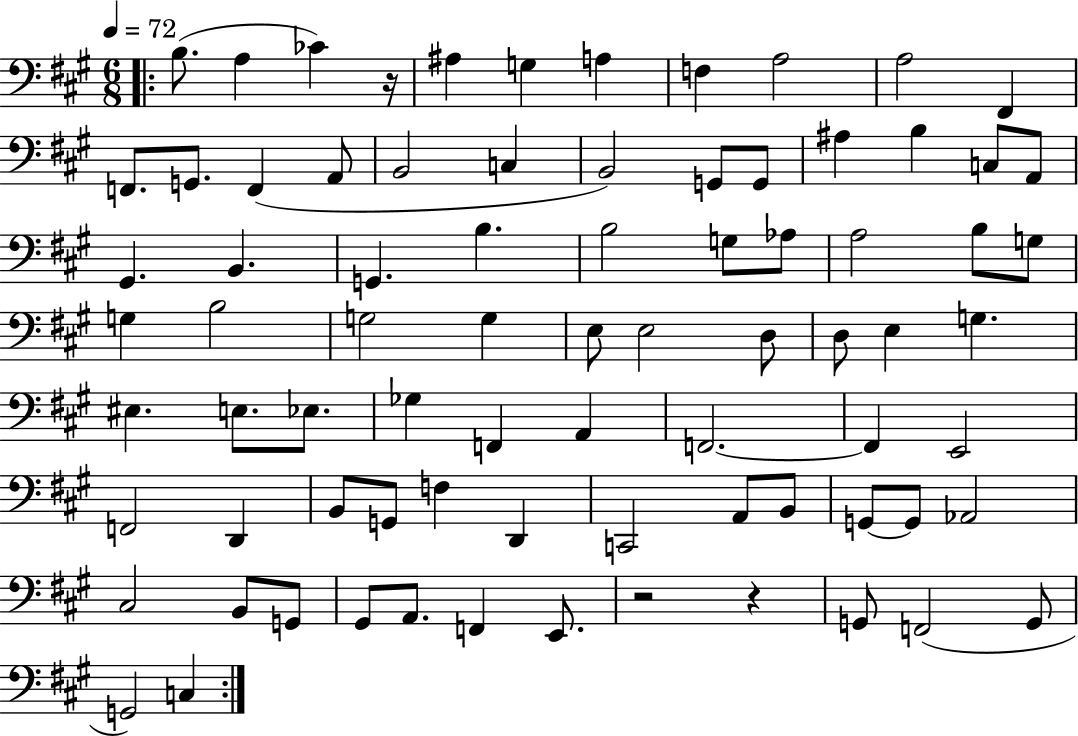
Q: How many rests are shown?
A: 3